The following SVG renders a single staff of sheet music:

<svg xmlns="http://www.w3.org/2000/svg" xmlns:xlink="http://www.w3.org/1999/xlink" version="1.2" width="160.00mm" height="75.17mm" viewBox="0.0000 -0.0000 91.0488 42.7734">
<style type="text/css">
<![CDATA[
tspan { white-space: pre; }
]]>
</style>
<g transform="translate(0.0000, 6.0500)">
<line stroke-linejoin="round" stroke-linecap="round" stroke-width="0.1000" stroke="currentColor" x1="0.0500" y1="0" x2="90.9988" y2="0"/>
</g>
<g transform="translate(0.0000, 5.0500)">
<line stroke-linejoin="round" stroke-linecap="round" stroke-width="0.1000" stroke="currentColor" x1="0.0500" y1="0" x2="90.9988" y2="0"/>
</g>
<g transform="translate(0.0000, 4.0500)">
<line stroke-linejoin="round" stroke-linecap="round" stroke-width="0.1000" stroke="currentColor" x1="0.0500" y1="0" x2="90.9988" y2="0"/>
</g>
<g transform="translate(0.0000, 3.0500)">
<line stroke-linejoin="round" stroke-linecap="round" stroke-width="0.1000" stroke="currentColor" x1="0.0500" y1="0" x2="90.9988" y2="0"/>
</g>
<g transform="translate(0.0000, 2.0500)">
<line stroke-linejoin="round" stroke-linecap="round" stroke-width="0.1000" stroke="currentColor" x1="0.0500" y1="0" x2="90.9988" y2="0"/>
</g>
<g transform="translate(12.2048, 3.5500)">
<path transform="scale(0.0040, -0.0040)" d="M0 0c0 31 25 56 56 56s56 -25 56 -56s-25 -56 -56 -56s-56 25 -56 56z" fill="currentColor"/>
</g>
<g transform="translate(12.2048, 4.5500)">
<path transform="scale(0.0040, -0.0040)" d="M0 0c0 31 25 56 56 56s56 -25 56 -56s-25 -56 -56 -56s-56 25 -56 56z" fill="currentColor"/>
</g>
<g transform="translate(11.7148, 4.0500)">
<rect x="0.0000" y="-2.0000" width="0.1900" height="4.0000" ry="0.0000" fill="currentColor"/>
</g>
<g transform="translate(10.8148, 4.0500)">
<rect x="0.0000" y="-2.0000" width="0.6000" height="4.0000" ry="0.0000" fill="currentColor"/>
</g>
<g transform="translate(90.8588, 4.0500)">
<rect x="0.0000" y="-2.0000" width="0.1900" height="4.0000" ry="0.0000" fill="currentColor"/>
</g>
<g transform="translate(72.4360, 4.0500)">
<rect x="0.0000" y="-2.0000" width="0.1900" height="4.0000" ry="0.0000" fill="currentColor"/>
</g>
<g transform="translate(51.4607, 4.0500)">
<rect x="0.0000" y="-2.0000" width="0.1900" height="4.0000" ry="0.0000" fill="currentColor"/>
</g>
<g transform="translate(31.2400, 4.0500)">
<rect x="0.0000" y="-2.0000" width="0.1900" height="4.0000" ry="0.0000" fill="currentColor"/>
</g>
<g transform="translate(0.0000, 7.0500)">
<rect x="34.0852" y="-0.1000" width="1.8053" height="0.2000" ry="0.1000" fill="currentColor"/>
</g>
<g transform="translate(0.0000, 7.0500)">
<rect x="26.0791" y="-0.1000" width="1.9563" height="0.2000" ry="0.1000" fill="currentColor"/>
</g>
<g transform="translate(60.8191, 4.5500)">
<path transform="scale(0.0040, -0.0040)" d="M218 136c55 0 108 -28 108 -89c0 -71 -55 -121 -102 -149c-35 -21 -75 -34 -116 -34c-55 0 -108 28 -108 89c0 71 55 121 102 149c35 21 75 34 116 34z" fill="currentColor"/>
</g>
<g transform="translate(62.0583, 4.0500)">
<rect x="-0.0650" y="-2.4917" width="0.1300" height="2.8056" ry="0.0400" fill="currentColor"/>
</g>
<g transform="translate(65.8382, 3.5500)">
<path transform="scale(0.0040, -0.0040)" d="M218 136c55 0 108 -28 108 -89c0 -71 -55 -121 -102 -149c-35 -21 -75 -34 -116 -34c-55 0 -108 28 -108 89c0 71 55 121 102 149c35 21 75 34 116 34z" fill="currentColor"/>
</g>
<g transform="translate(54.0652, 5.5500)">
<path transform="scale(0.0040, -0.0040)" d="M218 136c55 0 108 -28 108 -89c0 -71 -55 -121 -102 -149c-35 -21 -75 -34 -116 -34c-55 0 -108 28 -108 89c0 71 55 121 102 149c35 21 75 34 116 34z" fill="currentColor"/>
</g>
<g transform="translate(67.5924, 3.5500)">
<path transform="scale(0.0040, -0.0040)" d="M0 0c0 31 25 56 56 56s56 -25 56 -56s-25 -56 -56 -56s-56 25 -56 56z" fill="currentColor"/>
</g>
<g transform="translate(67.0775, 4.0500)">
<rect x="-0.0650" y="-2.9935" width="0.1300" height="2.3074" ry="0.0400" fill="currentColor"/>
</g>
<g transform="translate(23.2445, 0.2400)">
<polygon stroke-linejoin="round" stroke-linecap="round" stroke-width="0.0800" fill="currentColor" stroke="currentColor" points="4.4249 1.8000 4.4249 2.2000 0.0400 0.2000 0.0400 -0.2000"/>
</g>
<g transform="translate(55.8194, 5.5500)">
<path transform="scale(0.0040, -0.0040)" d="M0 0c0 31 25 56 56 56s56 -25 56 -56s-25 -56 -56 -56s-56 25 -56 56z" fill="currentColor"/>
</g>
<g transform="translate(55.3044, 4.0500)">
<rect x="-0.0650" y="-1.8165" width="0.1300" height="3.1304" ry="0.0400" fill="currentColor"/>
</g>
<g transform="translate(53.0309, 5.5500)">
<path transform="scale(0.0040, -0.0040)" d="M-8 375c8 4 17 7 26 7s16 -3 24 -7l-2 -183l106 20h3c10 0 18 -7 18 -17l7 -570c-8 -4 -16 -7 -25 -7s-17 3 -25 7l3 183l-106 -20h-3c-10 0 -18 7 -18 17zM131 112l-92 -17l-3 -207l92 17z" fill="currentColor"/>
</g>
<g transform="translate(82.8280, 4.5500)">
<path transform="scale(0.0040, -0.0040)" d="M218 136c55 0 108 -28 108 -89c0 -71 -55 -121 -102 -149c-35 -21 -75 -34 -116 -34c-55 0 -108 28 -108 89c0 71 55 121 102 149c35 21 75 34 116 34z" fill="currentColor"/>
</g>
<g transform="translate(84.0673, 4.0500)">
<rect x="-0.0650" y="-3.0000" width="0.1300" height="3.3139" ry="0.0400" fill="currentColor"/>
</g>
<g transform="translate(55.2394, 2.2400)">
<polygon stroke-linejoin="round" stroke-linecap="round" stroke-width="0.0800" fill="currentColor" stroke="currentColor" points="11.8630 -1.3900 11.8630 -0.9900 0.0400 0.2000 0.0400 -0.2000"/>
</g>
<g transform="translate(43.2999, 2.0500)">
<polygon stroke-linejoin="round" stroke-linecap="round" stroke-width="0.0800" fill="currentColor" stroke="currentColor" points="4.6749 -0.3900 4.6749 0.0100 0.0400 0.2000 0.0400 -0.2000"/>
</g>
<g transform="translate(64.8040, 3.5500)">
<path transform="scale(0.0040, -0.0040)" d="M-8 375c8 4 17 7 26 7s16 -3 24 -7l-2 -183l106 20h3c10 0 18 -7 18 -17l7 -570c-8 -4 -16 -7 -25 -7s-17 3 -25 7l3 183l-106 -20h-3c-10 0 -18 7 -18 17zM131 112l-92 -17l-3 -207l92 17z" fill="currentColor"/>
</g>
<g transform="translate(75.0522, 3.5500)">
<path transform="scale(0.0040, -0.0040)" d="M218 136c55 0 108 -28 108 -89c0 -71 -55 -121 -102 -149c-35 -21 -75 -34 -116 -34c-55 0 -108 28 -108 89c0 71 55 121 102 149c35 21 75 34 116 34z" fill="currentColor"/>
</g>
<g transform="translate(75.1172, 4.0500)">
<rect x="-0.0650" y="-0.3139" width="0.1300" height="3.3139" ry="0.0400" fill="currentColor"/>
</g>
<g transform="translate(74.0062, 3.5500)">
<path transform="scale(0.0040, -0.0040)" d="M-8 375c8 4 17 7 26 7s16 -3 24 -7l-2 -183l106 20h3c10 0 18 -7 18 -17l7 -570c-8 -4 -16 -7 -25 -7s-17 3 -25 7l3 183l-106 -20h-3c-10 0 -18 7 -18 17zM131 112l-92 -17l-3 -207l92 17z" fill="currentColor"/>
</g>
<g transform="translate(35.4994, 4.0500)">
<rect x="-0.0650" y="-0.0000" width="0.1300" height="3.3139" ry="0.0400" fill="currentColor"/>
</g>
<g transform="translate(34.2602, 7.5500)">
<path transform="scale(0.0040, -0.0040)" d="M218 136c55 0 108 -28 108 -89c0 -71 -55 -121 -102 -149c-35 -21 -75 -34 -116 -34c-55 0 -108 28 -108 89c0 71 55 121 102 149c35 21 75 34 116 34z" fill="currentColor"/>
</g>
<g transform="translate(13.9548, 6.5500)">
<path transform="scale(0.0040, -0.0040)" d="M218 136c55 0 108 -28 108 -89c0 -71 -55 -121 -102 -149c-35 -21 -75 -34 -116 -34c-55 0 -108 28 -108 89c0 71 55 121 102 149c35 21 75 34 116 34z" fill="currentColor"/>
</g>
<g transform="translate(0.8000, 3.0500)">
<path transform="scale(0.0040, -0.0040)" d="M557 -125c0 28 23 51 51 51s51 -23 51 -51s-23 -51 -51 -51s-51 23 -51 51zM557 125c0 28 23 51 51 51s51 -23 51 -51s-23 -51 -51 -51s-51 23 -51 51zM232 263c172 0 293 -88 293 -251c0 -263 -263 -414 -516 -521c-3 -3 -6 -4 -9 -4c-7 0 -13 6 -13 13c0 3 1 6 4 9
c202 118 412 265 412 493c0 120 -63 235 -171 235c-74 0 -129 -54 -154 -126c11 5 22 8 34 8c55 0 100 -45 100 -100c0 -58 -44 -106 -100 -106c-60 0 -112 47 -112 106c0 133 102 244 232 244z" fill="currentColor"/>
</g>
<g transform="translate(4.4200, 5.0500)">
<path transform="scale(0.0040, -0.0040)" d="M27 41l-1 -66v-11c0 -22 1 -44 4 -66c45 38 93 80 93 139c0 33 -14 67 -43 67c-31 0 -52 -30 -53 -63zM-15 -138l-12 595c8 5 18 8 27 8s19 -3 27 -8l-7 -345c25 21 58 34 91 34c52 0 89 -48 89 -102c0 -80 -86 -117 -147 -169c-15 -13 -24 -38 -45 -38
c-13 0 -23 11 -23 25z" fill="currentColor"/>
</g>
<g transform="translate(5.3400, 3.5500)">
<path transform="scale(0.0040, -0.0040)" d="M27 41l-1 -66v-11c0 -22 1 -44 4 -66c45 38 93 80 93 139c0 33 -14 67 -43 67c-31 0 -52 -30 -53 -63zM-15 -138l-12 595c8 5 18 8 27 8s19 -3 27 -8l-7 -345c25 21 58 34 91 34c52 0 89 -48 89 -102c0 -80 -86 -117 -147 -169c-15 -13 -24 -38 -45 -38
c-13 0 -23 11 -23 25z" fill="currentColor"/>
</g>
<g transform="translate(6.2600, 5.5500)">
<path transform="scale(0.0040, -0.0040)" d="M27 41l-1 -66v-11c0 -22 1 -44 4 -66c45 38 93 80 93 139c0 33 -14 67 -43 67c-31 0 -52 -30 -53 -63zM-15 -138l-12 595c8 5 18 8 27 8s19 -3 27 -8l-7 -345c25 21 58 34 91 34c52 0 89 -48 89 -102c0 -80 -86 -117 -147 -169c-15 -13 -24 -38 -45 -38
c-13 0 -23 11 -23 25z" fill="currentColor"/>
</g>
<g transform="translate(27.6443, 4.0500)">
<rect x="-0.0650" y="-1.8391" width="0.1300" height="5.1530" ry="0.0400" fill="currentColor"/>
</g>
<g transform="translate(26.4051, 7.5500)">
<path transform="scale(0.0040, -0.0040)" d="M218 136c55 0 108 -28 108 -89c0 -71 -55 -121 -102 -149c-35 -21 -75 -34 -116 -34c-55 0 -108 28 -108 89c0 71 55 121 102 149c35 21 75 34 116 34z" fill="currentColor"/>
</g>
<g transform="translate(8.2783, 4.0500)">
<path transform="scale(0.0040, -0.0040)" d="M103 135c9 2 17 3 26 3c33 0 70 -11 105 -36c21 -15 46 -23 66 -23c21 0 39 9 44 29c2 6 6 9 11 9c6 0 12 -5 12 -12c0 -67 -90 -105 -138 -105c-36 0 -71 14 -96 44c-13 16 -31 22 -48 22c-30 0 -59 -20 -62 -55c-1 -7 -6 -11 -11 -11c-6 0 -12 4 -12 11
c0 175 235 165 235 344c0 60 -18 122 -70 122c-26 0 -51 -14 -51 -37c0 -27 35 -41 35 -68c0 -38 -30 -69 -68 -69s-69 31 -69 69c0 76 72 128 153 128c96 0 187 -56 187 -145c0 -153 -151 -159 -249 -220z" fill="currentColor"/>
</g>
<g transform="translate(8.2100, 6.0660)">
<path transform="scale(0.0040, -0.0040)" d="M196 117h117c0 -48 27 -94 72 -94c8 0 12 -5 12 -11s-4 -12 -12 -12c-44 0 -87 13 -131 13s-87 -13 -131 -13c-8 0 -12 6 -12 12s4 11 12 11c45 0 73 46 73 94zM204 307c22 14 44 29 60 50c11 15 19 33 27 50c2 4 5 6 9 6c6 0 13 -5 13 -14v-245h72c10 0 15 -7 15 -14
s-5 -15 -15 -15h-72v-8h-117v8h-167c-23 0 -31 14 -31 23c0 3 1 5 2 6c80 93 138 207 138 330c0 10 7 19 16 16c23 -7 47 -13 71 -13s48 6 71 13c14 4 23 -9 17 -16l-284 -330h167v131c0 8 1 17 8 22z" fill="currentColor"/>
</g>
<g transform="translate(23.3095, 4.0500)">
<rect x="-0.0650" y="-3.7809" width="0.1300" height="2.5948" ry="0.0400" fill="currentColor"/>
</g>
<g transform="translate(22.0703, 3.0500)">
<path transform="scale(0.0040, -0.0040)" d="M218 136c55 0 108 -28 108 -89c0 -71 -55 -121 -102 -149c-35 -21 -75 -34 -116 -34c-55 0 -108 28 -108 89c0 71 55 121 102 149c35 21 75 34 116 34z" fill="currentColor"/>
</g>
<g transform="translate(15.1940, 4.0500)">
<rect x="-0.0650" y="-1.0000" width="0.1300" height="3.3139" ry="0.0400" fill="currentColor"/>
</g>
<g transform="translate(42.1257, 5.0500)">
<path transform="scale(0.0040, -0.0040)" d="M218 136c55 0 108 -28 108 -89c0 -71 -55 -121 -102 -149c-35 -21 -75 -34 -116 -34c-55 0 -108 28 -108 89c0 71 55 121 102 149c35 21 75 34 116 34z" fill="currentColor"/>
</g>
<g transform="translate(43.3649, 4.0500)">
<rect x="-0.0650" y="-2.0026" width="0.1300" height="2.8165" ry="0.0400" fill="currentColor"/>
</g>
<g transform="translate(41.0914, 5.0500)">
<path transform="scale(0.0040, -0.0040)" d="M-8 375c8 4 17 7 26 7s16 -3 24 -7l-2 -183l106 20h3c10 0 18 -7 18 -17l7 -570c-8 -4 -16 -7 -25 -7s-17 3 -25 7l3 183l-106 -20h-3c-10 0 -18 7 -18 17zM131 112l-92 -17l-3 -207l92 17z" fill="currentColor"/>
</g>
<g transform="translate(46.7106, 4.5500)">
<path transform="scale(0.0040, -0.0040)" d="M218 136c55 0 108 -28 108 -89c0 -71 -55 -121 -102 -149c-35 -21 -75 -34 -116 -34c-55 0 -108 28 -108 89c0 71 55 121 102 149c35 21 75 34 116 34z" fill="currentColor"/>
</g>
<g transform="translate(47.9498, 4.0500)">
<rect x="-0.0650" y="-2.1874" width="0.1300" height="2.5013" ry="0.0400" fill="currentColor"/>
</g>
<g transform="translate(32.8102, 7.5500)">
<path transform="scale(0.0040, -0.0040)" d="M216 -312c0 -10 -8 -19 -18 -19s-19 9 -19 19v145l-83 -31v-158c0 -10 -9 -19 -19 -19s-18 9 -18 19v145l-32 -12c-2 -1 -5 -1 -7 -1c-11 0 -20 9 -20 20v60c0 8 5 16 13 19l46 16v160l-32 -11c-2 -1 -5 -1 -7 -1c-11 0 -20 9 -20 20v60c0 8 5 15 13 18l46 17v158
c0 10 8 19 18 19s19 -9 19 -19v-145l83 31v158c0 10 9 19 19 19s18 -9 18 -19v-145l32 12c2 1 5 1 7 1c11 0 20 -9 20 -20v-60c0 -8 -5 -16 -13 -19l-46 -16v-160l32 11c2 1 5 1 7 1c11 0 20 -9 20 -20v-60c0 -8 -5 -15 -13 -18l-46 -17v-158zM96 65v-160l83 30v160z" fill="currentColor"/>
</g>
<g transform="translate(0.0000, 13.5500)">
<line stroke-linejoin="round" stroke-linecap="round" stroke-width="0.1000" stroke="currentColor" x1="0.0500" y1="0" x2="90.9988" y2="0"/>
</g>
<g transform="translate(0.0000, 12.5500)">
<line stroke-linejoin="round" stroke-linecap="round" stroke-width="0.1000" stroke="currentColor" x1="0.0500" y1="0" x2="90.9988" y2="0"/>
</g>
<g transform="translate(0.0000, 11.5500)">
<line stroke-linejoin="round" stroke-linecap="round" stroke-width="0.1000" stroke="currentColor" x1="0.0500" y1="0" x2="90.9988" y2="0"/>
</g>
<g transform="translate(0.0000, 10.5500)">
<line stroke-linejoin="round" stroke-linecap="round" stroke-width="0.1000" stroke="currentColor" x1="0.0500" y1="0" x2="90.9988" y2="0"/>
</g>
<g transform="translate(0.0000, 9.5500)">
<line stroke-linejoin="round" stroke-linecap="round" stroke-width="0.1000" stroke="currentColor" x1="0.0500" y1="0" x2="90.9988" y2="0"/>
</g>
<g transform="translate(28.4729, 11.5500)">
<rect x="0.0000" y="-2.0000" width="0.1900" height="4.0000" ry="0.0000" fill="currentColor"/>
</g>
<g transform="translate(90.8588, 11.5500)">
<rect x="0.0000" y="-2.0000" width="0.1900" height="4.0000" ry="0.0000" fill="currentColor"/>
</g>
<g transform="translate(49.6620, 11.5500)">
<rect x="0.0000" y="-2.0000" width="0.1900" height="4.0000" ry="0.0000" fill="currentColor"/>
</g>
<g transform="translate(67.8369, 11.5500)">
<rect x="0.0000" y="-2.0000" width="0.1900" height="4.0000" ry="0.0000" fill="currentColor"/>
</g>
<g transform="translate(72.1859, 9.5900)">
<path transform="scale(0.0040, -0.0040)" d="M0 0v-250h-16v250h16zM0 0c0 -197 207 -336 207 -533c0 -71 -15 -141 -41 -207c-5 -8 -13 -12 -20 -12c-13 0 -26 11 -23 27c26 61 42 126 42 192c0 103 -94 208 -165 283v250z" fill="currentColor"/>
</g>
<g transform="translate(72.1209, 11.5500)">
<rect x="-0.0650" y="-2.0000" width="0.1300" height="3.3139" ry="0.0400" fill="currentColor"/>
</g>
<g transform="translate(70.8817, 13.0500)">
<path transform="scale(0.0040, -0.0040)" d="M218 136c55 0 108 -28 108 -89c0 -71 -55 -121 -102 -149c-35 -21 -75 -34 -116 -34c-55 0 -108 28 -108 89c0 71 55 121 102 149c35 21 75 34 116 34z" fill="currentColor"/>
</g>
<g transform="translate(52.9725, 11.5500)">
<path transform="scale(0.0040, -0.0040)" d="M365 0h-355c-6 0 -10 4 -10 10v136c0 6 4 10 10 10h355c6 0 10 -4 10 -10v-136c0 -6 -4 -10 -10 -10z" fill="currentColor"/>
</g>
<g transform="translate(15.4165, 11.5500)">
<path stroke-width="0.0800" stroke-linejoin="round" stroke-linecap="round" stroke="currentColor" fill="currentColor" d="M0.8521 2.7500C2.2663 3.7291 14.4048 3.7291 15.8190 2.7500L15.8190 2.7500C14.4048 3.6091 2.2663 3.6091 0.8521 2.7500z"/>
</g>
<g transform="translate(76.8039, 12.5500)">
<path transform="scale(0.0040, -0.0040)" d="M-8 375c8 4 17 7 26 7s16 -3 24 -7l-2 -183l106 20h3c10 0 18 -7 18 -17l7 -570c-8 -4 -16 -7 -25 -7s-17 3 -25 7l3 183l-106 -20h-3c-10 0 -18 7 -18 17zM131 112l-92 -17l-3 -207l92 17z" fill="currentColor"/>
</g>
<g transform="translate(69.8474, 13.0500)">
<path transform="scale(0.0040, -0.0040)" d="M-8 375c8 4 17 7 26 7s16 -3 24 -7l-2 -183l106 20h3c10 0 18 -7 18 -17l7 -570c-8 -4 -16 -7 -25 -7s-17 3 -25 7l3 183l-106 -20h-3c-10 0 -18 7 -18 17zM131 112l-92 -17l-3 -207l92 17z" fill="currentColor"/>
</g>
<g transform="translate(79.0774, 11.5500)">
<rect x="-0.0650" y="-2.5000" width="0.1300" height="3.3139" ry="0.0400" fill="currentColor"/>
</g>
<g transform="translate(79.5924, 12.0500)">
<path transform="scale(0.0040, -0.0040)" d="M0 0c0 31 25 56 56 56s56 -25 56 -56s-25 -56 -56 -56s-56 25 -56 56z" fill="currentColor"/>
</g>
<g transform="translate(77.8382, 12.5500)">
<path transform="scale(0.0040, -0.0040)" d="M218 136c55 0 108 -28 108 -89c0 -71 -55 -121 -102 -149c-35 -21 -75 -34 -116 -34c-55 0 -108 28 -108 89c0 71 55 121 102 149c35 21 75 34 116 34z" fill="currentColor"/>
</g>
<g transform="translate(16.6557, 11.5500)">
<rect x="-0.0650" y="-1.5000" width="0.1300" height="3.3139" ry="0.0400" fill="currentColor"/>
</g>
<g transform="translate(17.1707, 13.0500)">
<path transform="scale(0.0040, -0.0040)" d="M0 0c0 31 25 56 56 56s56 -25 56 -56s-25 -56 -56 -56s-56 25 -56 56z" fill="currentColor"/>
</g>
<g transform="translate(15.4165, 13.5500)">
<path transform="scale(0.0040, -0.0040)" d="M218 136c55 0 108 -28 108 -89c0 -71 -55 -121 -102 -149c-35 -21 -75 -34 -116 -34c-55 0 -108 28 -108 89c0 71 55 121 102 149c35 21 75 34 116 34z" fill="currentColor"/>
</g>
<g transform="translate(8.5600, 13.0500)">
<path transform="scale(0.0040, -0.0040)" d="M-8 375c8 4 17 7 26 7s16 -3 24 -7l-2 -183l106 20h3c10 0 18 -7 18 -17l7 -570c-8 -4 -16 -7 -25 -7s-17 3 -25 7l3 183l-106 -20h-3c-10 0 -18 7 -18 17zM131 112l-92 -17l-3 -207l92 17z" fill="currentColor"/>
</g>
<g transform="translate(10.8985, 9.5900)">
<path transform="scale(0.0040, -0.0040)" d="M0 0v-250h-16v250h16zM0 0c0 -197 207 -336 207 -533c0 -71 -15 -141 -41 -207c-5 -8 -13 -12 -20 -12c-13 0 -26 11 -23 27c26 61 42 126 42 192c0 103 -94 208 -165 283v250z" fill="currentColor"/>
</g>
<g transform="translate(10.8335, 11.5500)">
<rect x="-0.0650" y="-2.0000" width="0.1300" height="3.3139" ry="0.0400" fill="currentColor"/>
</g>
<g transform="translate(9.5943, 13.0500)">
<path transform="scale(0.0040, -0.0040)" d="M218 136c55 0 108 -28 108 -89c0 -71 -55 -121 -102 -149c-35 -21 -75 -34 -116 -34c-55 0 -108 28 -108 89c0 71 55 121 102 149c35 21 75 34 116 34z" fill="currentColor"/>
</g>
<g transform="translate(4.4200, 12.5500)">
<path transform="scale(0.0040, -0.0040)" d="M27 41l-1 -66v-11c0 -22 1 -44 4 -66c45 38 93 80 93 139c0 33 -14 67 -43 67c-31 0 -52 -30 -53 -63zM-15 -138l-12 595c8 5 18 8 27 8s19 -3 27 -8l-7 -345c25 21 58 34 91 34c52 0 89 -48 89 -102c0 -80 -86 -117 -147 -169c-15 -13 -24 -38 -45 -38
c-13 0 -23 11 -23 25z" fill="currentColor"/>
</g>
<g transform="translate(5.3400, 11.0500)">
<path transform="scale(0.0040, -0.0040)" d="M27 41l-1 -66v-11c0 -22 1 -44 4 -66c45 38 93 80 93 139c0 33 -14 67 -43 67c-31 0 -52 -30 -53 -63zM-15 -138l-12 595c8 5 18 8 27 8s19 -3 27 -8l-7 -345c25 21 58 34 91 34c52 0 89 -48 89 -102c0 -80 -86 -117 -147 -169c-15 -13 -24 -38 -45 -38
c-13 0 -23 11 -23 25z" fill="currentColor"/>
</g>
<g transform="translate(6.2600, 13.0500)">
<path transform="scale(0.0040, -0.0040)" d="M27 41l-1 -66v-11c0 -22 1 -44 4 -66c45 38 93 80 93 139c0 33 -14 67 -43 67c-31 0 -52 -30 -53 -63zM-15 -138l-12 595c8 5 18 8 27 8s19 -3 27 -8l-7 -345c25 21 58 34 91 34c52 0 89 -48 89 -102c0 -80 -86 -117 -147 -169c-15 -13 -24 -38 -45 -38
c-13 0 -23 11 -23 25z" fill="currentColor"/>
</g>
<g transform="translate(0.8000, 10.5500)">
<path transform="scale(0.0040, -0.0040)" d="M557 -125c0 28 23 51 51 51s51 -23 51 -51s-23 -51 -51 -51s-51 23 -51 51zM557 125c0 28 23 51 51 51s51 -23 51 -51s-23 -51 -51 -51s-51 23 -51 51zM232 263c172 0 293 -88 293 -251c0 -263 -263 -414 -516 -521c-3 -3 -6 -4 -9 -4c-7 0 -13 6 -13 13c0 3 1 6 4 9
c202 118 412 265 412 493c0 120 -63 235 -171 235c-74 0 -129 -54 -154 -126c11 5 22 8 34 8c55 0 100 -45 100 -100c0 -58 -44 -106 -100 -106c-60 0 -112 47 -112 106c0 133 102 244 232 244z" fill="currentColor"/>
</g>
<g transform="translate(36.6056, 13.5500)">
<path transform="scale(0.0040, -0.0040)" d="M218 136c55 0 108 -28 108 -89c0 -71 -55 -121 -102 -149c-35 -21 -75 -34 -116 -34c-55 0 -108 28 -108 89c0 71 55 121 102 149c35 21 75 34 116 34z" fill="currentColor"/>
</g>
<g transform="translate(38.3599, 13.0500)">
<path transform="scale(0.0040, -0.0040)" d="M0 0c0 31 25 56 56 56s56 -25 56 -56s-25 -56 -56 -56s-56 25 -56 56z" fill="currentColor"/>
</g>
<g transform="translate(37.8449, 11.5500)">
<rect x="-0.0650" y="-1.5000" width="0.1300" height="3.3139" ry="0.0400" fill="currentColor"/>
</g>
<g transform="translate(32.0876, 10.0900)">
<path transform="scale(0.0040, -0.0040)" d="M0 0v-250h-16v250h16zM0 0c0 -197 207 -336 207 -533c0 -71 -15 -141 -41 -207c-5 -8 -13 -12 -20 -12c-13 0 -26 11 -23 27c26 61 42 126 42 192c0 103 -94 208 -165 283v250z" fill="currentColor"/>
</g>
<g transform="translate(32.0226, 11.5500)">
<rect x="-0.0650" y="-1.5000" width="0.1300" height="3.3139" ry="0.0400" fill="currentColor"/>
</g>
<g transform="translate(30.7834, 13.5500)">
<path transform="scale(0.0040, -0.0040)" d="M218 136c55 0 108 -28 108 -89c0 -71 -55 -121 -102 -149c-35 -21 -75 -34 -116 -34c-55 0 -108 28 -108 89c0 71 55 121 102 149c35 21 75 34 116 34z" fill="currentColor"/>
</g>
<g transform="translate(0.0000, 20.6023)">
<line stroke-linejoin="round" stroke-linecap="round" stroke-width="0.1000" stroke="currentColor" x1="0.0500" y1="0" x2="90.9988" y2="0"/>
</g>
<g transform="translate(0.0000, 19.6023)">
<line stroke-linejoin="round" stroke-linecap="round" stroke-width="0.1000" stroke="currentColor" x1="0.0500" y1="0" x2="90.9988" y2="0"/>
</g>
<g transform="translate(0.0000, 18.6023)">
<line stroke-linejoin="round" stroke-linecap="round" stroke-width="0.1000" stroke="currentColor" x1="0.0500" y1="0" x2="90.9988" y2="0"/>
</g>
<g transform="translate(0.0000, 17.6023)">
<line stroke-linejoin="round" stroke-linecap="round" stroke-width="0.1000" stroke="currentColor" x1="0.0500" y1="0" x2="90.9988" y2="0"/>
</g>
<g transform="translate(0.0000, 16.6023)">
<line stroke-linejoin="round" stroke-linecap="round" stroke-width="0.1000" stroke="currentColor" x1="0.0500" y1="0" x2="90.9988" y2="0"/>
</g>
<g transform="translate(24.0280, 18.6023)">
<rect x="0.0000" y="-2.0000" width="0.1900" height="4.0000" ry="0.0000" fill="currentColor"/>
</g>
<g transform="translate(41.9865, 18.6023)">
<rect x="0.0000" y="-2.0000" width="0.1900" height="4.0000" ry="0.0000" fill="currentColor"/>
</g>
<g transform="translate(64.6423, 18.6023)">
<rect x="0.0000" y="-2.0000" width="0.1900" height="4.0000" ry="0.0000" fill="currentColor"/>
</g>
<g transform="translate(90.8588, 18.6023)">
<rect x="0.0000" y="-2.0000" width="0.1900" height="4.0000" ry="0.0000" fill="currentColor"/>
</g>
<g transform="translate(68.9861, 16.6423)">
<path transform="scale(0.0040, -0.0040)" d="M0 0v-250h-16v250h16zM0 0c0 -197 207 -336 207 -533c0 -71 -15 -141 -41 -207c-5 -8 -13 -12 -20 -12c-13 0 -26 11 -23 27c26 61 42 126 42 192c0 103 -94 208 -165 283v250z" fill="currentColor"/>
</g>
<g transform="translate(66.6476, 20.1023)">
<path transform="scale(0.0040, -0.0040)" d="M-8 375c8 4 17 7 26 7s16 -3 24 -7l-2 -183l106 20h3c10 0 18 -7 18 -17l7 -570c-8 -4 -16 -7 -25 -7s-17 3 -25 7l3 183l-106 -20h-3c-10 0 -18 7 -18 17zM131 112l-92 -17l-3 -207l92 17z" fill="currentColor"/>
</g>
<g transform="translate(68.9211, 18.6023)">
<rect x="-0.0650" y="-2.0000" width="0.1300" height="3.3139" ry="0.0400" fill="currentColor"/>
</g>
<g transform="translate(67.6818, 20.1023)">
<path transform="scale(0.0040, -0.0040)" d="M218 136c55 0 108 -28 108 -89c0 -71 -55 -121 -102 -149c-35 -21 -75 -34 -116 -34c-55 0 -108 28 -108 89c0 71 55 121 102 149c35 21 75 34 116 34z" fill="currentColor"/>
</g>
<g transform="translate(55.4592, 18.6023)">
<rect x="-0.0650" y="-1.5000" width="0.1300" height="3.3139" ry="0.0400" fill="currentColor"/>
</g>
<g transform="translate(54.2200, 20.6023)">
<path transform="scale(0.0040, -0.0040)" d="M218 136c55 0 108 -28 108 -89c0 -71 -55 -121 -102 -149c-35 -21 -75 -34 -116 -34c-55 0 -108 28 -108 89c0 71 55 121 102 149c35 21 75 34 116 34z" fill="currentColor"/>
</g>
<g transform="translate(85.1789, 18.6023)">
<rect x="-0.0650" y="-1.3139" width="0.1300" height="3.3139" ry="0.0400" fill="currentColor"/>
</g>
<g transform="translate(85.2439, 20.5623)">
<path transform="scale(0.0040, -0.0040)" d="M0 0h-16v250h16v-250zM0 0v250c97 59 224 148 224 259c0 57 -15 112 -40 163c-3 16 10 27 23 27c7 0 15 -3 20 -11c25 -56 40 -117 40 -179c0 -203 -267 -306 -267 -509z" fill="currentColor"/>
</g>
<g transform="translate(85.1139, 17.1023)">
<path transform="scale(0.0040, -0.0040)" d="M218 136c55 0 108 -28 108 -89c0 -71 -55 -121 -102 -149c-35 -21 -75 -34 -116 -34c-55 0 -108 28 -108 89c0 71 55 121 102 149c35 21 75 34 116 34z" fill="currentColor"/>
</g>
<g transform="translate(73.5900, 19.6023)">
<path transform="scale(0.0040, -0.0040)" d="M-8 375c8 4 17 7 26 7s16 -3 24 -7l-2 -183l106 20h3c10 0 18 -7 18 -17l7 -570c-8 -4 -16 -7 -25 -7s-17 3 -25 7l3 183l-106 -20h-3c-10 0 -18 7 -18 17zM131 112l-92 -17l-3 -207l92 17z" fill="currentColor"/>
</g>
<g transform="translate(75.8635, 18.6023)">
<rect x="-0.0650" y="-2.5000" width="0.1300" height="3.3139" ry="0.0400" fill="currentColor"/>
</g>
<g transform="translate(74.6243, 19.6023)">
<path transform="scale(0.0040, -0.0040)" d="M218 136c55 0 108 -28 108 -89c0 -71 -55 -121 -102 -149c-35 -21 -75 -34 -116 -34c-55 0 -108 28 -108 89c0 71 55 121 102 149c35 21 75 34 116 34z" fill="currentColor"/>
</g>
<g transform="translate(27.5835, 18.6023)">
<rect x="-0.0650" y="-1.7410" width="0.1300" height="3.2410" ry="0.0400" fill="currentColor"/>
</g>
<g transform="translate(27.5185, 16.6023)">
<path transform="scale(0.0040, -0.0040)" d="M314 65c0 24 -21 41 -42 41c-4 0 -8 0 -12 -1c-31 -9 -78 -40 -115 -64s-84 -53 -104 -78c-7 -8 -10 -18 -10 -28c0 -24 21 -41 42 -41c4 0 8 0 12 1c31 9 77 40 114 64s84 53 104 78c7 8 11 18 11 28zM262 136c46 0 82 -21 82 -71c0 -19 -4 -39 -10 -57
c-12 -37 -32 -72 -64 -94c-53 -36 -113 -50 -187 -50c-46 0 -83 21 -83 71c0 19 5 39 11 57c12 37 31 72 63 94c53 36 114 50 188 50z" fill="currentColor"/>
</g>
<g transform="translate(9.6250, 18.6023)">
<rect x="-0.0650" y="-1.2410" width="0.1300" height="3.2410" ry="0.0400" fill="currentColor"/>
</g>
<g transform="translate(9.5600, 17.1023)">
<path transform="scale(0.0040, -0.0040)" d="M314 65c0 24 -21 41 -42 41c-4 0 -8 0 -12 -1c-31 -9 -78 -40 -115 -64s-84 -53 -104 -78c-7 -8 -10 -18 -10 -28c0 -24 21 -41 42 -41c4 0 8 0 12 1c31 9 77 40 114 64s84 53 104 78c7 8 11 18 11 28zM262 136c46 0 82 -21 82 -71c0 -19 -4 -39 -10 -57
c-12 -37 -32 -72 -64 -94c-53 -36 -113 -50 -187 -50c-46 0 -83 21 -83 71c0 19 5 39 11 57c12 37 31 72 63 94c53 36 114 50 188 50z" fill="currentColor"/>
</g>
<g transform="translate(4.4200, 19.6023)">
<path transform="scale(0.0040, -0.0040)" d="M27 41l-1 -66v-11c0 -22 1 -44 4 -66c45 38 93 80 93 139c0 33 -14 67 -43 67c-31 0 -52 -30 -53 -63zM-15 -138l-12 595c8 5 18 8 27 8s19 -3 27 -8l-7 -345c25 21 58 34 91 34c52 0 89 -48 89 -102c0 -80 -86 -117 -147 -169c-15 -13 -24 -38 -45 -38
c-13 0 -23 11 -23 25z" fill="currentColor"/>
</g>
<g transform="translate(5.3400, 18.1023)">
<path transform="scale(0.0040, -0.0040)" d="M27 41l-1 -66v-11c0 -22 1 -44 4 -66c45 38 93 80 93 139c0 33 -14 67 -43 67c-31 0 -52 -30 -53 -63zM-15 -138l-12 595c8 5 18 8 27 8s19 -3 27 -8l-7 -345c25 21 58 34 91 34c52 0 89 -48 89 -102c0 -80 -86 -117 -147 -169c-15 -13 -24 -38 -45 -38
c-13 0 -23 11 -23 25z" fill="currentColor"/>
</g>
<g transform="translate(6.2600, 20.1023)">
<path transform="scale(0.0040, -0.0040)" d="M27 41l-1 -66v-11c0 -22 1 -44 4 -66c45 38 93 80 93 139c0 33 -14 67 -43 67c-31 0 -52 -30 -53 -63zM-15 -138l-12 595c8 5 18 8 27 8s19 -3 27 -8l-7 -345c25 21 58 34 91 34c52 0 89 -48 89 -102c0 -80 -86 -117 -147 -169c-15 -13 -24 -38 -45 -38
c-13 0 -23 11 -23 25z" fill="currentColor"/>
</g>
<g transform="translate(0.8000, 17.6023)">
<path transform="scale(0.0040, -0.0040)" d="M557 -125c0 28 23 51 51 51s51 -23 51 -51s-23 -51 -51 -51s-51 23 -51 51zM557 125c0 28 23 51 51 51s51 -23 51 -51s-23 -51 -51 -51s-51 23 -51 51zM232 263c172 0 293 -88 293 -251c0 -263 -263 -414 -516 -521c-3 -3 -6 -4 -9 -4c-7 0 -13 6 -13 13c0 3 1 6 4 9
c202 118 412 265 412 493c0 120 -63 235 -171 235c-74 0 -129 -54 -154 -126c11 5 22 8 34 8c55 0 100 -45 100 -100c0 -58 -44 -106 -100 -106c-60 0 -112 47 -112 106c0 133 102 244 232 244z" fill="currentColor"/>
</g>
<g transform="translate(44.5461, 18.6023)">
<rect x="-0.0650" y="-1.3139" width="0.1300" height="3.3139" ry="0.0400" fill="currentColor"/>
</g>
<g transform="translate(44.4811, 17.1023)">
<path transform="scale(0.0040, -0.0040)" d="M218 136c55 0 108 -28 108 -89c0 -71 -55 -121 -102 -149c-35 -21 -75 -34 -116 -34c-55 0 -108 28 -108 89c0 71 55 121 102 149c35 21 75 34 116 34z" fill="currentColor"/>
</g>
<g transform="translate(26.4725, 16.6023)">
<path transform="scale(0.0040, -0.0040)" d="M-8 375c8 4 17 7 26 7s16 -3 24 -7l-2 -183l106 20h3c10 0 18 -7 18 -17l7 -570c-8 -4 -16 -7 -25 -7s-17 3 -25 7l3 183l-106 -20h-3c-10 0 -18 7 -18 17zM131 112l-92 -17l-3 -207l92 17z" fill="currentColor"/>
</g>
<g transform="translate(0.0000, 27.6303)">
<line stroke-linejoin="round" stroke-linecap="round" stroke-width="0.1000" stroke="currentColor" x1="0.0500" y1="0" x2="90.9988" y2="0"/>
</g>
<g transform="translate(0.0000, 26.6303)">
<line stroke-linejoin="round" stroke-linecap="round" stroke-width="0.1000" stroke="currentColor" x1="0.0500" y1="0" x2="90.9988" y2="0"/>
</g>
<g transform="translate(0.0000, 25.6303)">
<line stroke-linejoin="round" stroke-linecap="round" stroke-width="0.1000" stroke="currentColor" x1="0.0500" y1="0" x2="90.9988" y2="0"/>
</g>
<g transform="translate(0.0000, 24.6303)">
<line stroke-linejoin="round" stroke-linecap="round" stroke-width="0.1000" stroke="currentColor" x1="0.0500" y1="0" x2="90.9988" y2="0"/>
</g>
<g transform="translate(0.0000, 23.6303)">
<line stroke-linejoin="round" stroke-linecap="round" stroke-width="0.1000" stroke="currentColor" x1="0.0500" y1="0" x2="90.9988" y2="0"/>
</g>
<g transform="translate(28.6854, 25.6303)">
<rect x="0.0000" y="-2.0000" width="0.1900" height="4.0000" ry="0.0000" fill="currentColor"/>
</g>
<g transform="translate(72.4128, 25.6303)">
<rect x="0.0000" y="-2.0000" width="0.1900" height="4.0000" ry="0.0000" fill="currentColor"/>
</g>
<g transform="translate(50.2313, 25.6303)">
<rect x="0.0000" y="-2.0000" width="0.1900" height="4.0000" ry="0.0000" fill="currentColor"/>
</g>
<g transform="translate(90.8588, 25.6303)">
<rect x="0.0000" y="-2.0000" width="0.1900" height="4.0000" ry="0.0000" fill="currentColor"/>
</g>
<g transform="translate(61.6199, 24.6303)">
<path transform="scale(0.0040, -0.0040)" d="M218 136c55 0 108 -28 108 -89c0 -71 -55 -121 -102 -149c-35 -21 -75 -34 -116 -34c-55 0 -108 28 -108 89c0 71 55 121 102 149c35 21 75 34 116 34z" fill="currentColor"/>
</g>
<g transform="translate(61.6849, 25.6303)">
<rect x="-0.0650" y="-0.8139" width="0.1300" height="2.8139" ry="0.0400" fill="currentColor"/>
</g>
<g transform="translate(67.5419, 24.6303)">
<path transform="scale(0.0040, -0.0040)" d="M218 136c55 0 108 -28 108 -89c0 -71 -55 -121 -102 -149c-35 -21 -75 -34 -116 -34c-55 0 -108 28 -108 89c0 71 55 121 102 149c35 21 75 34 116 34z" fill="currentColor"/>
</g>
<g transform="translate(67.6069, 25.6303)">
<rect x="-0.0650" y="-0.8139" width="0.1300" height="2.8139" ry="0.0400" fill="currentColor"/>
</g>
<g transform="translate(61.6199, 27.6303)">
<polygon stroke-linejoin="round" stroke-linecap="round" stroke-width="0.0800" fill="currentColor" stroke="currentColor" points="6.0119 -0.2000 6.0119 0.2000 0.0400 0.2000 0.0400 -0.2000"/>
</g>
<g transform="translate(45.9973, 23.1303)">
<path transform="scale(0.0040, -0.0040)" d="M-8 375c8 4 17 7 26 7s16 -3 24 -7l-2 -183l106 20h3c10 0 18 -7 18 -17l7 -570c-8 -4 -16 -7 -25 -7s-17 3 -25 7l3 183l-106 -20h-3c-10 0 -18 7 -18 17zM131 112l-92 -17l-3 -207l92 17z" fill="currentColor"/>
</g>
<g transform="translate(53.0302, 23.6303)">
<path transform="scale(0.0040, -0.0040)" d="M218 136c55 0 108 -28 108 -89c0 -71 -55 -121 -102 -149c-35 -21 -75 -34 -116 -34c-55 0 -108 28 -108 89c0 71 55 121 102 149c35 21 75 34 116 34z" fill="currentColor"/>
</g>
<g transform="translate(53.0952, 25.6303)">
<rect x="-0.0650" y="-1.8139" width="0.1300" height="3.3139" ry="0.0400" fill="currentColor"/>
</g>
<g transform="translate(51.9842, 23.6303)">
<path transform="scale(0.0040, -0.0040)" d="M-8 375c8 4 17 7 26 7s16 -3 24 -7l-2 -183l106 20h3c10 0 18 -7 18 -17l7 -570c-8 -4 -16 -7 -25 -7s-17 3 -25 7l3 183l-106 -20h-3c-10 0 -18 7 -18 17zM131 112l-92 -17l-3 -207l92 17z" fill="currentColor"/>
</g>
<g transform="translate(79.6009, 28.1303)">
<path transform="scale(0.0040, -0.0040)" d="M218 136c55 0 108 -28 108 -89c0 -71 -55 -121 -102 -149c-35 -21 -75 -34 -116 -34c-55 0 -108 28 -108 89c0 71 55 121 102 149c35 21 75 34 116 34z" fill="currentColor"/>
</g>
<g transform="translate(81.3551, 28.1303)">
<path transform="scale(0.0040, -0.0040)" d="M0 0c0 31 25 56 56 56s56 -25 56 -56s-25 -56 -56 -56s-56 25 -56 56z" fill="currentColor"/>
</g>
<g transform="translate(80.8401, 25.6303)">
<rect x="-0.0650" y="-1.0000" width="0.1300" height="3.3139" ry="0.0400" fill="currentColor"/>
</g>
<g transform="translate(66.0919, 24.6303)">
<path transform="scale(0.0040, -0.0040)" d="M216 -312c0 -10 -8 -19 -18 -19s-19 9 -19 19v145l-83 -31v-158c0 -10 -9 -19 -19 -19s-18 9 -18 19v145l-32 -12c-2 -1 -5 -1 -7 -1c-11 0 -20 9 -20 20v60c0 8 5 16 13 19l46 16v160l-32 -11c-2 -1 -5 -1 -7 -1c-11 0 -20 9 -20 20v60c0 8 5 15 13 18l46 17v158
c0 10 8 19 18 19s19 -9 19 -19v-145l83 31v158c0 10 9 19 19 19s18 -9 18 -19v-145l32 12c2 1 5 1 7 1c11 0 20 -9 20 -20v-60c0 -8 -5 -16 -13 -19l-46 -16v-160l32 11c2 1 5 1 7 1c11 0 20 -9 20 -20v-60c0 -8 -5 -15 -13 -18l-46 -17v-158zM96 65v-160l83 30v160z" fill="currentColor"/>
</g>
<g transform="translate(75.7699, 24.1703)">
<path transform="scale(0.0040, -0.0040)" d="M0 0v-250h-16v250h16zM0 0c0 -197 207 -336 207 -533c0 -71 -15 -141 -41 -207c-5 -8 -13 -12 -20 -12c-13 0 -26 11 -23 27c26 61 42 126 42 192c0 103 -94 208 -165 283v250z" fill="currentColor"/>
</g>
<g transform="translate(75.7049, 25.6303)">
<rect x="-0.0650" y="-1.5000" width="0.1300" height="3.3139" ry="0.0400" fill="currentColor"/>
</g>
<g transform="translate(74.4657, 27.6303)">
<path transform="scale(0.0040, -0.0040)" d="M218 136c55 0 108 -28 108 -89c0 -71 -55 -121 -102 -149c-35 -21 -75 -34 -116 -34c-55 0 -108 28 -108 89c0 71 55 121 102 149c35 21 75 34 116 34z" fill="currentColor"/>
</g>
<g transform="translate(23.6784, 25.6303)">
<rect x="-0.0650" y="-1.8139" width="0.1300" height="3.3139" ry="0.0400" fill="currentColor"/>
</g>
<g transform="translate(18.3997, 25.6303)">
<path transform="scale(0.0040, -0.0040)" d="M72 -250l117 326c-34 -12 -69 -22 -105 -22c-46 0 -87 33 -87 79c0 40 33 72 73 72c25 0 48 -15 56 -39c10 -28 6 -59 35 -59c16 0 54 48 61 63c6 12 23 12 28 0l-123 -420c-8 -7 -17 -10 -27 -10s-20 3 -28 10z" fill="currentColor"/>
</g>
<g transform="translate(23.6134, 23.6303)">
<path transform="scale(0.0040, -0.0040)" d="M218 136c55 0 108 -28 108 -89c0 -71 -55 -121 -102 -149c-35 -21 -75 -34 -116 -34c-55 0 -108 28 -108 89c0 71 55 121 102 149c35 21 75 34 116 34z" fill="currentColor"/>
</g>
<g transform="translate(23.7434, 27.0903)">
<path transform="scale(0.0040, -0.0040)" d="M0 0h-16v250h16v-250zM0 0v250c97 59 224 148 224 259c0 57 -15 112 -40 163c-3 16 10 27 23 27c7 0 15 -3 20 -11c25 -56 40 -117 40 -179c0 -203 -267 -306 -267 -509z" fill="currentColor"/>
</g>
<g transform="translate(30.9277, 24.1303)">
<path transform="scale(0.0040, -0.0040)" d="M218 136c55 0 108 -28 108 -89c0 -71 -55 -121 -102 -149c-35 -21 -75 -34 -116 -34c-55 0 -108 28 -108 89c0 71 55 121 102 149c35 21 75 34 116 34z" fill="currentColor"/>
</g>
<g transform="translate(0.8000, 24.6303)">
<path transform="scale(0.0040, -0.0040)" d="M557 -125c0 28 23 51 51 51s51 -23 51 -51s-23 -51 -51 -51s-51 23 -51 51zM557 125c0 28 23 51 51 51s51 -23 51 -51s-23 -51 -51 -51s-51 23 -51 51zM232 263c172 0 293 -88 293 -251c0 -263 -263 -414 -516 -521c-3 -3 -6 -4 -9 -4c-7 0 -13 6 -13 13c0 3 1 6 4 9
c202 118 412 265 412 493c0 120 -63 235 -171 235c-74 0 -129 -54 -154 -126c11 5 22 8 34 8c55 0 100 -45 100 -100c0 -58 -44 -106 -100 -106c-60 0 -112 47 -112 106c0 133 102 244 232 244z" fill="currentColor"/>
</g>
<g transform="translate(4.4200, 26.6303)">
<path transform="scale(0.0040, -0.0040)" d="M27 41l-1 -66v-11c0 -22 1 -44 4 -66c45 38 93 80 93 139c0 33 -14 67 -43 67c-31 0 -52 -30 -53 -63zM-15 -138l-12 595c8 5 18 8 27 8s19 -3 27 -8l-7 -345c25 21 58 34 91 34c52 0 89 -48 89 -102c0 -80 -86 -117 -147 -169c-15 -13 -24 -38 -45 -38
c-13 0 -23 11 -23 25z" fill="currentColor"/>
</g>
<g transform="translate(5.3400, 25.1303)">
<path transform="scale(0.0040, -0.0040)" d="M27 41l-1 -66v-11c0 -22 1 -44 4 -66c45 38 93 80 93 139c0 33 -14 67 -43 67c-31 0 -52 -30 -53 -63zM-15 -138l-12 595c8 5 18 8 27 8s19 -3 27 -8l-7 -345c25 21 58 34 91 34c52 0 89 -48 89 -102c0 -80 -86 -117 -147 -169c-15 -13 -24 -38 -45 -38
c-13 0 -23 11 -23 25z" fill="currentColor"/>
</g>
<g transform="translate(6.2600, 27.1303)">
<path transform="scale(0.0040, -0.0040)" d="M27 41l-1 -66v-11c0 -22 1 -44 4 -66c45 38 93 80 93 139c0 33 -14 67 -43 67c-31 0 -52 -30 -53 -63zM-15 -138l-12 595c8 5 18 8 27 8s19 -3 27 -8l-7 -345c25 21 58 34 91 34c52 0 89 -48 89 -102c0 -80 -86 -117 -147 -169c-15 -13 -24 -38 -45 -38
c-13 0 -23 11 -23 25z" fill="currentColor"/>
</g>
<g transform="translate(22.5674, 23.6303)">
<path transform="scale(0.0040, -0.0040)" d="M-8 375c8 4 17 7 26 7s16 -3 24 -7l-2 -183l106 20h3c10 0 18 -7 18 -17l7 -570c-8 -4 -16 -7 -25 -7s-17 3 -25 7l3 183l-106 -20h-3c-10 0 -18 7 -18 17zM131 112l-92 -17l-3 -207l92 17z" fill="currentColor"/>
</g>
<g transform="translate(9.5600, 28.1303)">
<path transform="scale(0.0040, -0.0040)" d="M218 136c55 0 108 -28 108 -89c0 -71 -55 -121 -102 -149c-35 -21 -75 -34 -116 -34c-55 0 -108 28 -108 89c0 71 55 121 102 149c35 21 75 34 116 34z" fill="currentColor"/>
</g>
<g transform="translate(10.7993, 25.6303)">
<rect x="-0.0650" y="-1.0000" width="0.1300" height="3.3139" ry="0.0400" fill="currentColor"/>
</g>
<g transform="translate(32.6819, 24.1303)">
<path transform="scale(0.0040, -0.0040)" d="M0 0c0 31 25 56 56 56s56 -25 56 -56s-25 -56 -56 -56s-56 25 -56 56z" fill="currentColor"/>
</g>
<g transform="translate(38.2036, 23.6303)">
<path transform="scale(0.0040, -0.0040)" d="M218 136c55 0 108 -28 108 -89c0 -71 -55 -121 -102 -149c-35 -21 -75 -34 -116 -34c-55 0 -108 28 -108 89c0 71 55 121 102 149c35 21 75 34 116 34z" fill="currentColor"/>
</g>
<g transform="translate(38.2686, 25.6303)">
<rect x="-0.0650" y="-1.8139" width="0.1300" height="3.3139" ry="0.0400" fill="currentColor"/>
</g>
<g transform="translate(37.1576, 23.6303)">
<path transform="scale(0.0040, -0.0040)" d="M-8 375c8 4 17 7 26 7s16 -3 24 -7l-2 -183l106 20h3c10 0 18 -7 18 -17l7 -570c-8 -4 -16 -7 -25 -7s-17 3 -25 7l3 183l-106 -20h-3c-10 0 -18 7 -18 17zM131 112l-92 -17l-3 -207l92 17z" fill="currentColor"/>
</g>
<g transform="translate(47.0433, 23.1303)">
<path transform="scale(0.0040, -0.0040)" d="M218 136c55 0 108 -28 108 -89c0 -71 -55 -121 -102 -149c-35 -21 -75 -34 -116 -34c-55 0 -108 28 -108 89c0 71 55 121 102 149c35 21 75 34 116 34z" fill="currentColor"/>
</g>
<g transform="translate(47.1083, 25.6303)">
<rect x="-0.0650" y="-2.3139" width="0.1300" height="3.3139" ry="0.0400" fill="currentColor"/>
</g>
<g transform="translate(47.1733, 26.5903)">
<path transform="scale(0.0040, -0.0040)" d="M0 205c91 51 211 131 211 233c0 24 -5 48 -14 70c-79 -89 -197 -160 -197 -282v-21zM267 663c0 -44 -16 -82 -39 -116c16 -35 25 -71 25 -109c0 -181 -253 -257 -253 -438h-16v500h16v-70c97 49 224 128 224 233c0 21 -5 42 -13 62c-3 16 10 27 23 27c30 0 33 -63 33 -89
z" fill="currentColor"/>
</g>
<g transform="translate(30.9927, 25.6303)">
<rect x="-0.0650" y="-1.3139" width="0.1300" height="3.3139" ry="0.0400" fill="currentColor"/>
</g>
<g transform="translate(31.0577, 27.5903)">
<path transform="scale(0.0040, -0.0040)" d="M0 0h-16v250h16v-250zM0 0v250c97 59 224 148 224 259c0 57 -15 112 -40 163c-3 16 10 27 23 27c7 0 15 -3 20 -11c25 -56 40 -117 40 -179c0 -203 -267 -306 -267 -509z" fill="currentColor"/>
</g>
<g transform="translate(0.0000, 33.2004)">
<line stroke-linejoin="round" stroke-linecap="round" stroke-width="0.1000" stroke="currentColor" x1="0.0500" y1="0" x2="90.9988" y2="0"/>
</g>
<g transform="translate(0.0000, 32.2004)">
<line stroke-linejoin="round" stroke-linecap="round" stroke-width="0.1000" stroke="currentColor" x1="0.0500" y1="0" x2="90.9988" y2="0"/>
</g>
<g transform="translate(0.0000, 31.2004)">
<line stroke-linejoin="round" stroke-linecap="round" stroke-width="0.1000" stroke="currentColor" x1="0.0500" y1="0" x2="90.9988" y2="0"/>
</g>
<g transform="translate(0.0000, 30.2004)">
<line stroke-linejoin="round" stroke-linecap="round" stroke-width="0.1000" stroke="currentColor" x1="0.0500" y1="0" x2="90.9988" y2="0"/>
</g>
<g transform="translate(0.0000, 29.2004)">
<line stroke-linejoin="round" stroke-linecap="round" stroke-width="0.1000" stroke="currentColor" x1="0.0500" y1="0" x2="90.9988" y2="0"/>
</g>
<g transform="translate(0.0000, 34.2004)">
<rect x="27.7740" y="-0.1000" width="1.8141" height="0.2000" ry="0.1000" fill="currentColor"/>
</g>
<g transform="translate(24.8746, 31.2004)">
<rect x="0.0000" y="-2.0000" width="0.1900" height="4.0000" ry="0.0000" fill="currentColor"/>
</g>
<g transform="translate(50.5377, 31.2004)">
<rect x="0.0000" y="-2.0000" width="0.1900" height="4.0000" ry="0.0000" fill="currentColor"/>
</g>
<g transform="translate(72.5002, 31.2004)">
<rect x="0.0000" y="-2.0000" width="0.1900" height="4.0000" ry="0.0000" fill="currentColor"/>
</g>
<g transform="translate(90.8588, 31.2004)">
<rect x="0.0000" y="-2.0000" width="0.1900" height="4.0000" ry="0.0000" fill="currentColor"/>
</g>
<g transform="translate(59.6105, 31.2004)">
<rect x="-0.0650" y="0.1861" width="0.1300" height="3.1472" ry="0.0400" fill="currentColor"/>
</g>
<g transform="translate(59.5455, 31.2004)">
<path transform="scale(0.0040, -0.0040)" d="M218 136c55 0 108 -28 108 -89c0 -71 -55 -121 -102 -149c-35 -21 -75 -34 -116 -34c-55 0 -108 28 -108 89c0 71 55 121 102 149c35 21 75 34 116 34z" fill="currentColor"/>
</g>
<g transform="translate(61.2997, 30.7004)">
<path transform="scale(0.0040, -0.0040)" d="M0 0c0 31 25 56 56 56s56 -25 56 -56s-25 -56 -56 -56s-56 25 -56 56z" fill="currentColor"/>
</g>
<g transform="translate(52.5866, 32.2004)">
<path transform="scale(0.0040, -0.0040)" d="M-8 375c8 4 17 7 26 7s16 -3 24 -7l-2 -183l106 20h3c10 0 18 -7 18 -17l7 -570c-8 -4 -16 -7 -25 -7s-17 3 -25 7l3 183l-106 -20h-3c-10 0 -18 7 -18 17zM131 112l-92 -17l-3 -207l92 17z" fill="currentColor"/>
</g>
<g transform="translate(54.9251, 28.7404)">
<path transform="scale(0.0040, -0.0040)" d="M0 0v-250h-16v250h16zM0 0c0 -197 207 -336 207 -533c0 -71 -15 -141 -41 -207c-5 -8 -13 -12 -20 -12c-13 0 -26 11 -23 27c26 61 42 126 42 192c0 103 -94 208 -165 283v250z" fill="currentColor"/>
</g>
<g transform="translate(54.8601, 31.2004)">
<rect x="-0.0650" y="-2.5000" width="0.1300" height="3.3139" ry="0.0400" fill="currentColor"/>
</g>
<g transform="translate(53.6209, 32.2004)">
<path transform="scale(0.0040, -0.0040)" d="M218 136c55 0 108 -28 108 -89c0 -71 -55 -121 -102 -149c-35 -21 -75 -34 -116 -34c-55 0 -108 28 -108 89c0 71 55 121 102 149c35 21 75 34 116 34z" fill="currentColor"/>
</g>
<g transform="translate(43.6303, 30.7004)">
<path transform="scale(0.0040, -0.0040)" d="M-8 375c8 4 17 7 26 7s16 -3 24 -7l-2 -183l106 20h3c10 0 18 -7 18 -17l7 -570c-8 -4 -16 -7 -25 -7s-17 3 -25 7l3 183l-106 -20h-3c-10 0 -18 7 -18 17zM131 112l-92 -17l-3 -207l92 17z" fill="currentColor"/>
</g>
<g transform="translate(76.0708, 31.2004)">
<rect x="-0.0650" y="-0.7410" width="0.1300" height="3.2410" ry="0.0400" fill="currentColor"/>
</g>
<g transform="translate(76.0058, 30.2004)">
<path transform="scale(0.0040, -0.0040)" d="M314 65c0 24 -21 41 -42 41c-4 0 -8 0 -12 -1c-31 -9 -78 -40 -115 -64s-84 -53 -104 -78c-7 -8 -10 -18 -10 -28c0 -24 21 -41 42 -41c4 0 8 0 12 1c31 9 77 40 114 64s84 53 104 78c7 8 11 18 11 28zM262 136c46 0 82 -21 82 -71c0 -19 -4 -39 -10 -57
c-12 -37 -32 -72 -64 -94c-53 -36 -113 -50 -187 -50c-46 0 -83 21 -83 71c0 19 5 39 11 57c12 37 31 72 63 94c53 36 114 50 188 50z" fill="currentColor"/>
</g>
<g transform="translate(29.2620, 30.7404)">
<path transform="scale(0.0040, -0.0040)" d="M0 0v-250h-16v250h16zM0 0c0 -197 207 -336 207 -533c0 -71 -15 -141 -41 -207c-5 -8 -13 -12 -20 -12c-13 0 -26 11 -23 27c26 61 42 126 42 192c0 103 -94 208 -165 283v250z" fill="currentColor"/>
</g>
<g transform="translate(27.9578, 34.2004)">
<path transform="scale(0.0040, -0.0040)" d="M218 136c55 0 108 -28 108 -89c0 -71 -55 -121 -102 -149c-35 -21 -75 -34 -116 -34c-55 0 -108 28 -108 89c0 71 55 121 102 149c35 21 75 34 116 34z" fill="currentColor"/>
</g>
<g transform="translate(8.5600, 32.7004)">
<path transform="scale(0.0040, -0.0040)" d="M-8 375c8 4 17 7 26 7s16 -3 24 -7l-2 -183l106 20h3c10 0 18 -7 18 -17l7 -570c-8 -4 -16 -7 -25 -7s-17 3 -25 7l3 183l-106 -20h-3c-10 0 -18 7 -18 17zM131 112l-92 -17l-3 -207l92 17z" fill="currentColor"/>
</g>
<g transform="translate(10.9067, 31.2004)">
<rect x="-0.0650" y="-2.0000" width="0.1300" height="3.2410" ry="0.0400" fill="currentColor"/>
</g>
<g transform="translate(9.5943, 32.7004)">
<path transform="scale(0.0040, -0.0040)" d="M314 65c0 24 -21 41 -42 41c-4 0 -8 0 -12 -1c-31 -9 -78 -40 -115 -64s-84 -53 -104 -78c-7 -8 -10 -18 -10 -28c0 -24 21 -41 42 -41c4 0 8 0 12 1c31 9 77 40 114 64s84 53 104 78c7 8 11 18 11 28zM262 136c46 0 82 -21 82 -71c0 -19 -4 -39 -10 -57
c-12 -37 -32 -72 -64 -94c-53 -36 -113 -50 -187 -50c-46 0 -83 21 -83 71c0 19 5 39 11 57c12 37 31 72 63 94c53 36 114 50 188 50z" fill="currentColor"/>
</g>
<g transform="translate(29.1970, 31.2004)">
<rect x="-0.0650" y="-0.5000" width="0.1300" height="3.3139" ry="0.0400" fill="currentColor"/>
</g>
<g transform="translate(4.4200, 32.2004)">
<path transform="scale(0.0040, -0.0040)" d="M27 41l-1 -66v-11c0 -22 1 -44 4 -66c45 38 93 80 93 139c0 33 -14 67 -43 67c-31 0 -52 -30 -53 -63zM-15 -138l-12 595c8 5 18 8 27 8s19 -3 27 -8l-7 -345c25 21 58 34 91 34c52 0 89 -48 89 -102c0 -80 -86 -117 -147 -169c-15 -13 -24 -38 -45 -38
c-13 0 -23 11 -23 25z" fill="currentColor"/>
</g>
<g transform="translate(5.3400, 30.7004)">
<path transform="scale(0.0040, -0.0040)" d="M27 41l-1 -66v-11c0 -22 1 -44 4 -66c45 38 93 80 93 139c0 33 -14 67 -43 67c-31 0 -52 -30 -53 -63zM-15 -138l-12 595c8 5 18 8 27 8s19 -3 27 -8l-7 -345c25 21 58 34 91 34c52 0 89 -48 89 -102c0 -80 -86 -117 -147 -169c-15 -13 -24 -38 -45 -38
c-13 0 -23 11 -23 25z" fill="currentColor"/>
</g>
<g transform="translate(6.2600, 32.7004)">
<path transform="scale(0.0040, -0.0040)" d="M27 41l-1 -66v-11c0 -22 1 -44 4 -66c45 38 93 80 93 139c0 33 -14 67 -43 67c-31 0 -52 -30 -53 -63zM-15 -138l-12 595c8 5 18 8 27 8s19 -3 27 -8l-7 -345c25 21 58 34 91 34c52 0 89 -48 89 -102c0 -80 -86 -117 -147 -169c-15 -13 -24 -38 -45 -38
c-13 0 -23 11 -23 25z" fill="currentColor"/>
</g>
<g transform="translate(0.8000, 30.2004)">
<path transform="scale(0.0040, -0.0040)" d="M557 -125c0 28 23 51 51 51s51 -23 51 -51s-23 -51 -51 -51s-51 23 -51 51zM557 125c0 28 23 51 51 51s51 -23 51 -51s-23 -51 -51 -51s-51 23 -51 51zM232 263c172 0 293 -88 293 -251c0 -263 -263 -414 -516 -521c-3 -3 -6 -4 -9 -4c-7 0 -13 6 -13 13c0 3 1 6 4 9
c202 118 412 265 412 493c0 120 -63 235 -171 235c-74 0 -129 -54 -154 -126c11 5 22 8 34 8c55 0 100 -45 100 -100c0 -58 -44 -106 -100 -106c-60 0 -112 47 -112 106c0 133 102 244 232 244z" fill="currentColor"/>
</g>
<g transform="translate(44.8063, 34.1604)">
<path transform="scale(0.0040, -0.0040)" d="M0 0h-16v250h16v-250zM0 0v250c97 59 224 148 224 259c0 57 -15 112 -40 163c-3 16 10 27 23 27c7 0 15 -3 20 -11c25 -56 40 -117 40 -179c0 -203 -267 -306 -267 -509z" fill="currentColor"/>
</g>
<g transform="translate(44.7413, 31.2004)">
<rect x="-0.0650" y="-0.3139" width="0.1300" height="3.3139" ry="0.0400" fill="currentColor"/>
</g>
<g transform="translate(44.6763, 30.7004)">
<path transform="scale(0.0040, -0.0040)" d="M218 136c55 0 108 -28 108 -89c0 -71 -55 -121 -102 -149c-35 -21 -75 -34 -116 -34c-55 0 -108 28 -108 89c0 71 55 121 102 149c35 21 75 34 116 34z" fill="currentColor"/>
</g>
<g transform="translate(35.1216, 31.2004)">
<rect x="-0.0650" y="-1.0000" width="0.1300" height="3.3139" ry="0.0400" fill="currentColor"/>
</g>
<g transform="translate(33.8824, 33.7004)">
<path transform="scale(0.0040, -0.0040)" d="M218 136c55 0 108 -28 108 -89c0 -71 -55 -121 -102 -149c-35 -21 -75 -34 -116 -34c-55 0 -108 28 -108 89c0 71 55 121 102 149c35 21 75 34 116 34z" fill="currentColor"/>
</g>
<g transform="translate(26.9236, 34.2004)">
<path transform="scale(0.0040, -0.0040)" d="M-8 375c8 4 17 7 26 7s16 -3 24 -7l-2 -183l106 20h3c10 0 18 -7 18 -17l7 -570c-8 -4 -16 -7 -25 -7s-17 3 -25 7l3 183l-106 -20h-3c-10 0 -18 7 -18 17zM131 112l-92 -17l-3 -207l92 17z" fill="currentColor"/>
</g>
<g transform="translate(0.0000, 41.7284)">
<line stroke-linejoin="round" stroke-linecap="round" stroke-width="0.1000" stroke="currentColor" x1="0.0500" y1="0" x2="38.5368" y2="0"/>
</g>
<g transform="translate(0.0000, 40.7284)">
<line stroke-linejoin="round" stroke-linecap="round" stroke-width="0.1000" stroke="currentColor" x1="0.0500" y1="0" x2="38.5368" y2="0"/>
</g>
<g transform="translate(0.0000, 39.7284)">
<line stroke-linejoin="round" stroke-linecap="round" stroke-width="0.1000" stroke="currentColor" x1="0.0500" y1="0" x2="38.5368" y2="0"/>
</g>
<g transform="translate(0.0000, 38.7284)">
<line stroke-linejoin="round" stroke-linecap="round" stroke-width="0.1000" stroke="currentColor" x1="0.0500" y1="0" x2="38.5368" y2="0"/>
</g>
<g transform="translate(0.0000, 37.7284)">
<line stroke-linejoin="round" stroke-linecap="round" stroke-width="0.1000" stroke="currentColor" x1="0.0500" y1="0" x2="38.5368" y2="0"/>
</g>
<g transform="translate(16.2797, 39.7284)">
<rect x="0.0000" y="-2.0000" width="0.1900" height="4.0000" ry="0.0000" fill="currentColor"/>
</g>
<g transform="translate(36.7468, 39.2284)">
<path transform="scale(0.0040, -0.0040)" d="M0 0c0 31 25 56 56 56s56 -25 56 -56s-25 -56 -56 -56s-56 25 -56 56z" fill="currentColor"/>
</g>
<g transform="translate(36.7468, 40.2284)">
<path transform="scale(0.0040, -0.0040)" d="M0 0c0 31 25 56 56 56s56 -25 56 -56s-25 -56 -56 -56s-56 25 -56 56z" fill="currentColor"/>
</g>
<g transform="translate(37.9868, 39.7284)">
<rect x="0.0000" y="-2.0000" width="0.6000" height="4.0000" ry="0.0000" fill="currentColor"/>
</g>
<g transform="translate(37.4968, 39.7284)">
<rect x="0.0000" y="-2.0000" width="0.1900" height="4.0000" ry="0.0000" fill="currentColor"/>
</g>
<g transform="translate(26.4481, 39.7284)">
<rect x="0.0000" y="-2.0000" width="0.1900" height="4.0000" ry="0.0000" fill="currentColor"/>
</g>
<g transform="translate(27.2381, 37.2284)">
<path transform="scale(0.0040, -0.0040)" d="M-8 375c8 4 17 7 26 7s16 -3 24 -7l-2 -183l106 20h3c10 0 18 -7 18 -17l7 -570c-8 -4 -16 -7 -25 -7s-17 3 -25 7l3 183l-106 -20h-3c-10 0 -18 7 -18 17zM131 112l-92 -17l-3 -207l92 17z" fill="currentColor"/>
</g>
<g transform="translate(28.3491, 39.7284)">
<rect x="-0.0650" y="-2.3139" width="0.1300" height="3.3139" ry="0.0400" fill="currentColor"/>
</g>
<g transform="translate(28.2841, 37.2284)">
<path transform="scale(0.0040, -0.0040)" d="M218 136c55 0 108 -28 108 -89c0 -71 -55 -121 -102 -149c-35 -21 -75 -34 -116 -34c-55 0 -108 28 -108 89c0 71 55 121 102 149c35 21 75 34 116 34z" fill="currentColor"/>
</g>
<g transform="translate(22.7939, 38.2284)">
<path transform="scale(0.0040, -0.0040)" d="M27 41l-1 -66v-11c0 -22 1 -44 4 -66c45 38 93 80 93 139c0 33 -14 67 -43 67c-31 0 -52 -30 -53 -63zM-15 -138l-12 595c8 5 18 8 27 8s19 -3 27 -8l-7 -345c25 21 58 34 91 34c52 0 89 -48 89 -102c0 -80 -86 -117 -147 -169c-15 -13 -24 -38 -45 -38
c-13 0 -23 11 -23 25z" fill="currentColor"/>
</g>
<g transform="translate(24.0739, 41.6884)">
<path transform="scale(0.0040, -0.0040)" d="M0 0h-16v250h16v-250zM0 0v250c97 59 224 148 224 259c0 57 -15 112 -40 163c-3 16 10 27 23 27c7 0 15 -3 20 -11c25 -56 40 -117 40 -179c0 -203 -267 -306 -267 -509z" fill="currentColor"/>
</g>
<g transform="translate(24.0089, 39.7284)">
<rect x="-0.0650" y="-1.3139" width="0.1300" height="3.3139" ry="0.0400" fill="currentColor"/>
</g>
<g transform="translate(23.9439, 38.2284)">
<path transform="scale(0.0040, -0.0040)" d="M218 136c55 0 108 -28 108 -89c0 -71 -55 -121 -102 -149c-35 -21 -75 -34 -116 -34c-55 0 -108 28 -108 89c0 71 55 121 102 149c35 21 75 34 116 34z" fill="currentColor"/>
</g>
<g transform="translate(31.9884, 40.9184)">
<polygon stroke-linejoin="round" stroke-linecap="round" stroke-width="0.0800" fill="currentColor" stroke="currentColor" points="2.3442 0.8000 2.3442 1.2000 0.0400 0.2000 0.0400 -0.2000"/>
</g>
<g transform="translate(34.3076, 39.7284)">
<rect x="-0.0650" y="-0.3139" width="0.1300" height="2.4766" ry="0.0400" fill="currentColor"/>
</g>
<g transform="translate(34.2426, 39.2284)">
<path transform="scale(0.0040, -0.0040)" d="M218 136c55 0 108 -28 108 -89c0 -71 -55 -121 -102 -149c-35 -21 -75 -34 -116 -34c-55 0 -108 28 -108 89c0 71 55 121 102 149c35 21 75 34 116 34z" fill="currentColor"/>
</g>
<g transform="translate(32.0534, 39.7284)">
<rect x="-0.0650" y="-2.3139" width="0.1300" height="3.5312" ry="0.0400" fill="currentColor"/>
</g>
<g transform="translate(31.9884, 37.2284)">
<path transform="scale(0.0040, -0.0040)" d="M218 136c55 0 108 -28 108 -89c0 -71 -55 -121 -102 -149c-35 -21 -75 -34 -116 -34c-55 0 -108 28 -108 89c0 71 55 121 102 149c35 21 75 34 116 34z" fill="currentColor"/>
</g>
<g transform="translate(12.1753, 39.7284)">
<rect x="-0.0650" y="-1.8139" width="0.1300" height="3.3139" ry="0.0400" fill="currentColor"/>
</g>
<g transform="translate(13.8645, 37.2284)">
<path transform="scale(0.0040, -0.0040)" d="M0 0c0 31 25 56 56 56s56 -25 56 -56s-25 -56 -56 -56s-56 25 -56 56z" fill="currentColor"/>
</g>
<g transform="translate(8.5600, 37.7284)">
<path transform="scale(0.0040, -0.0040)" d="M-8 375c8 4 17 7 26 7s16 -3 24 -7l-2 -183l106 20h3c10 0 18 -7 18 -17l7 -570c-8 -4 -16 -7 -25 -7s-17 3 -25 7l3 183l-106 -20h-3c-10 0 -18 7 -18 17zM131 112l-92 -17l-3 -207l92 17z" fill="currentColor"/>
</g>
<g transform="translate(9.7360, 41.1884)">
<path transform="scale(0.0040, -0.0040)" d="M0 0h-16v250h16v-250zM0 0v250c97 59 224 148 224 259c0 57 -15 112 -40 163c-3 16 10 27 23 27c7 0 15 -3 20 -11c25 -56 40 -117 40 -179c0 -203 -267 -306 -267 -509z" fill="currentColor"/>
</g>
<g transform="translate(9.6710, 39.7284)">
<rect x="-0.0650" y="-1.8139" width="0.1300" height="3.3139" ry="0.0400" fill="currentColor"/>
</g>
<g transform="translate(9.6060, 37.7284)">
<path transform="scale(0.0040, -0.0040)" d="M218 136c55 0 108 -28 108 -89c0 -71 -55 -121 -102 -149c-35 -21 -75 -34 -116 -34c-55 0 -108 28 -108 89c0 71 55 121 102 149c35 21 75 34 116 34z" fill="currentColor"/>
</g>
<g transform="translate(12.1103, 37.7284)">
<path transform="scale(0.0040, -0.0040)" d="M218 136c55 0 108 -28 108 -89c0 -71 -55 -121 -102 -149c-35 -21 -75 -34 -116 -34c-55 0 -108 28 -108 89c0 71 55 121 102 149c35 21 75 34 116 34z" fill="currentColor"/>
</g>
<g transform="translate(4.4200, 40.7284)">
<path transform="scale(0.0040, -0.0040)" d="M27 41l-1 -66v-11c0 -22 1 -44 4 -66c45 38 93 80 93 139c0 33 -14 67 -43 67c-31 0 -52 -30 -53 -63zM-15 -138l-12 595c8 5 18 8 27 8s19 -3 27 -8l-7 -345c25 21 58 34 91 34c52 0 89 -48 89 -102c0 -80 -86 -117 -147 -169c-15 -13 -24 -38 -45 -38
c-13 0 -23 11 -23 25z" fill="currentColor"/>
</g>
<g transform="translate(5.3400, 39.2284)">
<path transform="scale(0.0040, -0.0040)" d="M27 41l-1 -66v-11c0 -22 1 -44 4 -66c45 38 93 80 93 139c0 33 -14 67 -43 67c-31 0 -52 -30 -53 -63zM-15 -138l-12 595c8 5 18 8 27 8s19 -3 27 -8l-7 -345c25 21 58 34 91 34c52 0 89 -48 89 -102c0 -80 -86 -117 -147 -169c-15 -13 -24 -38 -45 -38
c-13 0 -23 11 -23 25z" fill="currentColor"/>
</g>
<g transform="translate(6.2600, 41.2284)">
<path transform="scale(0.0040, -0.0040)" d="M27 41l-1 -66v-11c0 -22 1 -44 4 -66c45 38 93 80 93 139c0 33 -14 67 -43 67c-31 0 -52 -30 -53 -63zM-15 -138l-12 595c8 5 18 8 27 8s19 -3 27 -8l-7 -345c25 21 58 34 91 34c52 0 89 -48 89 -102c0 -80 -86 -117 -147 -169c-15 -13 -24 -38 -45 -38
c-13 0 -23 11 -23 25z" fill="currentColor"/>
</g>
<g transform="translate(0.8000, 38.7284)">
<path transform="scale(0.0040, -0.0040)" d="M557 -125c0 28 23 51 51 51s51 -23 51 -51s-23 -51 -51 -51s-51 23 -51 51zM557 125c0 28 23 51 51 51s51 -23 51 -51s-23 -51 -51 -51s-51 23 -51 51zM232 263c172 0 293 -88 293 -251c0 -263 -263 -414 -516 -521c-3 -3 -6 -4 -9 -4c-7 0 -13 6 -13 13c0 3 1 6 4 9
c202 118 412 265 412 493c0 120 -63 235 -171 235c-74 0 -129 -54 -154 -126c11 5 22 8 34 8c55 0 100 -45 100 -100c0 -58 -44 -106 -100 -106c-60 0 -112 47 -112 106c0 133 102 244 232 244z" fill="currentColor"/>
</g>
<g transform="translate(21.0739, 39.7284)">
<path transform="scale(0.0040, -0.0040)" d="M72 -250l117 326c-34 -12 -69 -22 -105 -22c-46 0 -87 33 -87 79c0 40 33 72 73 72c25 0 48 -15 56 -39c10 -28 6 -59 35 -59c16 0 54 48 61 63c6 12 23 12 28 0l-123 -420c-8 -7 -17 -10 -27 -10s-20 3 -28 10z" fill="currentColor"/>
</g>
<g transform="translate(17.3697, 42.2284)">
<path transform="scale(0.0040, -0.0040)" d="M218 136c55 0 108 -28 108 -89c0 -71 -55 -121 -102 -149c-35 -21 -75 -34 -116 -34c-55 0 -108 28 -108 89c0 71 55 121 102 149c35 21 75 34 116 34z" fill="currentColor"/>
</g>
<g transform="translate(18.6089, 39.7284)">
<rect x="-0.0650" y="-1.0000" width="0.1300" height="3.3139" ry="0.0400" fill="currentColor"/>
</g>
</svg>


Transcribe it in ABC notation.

X:1
T:
M:2/4
L:1/8
K:Eb clef=bass
|: F,,2 F, D,, | ^D,,2 =B,, C, | =A,,3/2 C, =E,3/2 | =E,2 C,2 |
=A,, G,,3- | G,, G,,3 | z4 | =A,, =B,,3 |
G,4 | =A,4 | G,2 G,,2 | =A,, =B,,2 G, |
F,,2 z =A, | G,3/2 =A,2 =B,/2 | =A,2 F, ^F, | G,, F,,3 |
=A,,4 | =E,, F,,2 =E, | =B,, D,3 | F,4 |
=A, =A,3 | F,,2 z _G, | =B,2 =B, E, :|